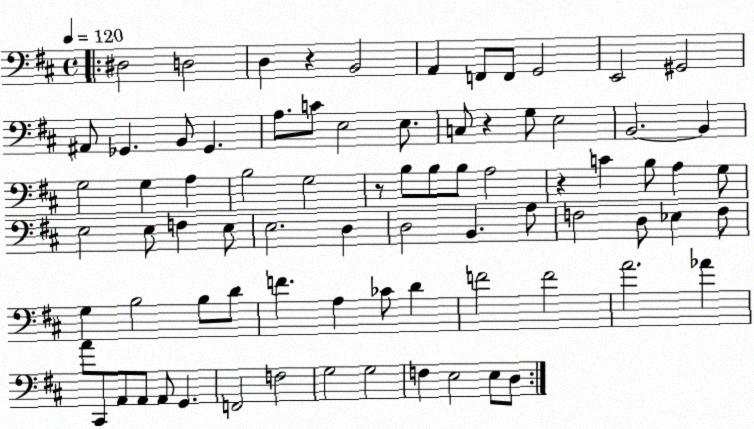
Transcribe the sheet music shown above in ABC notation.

X:1
T:
M:C
L:1/8
Q:1/4=120
K:D clef=bass
|: ^D,4 =D,4 | D,2 z2 B,,4 | A,,2 =F,, =F,, G,,4 | E,,4 ^G,,4 |
^A,, _G,,3 B,, _G,,3 | A,3/2 =C E,4 E,3/2 | =C, z2 G, E,4 | B,,6- B,,2 |
G,4 G,2 A,2 | B,4 G,4 | z B, B, B, A,4 | z2 =C2 B, A,2 G, |
E,4 E, =F,2 E, | E,6 D,2 | D,4 B,,3 A, | =F,4 D, _E,2 =F, |
G,2 B,4 B, D | =F3 A,2 _C D2 | =F4 =F4 | A6 _A2 |
A C,, A,, A,, A,, G,,3 | =F,,4 =F,4 | G,4 G,4 | =F,2 E,4 E, D, :|